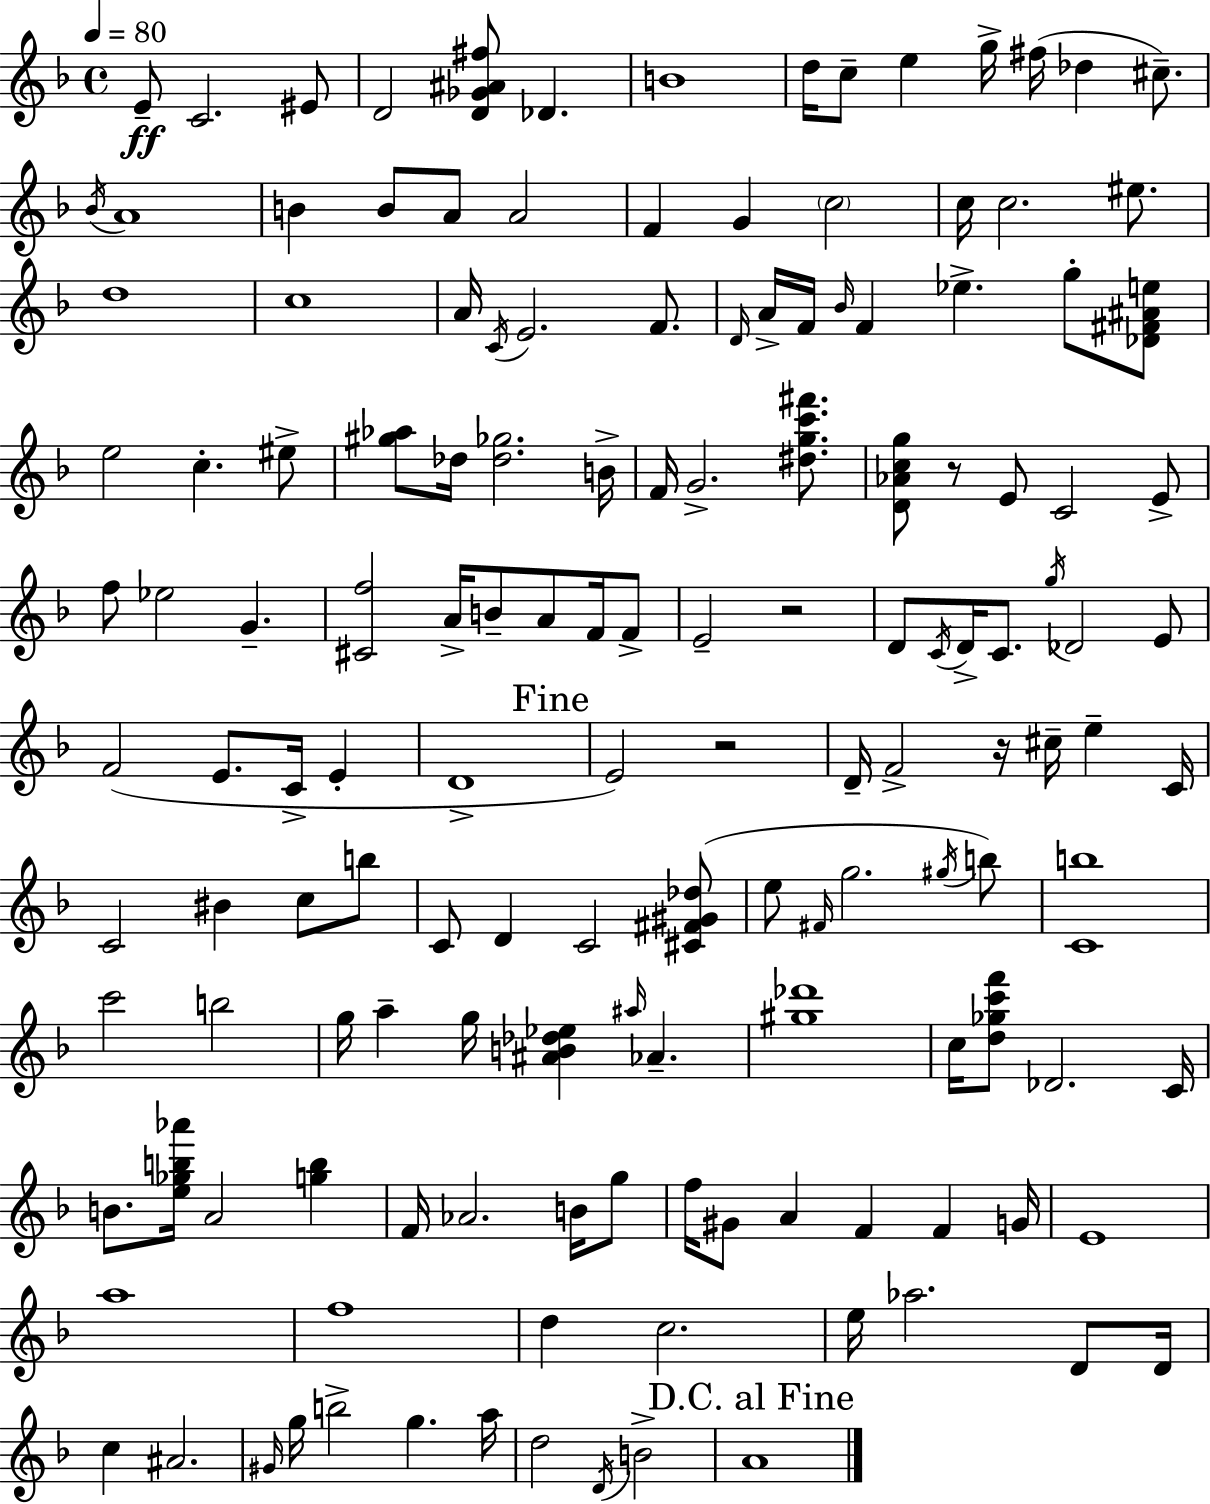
E4/e C4/h. E#4/e D4/h [D4,Gb4,A#4,F#5]/e Db4/q. B4/w D5/s C5/e E5/q G5/s F#5/s Db5/q C#5/e. {Bb4/s} A4/w B4/q B4/e A4/e A4/h F4/q G4/q C5/h C5/s C5/h. E#5/e. D5/w C5/w A4/s {C4/s} E4/h. F4/e. {D4/s} A4/s F4/s {Bb4/s} F4/q Eb5/q. G5/e [Db4,F#4,A#4,E5]/e E5/h C5/q. E#5/e [G#5,Ab5]/e Db5/s [Db5,Gb5]/h. B4/s F4/s G4/h. [D#5,G5,C6,F#6]/e. [D4,Ab4,C5,G5]/e R/e E4/e C4/h E4/e F5/e Eb5/h G4/q. [C#4,F5]/h A4/s B4/e A4/e F4/s F4/e E4/h R/h D4/e {C4/s} D4/s C4/e. {G5/s} Db4/h E4/e F4/h E4/e. C4/s E4/q D4/w E4/h R/h D4/s F4/h R/s C#5/s E5/q C4/s C4/h B#4/q C5/e B5/e C4/e D4/q C4/h [C#4,F#4,G#4,Db5]/e E5/e {F#4/s} G5/h. {G#5/s} B5/e [C4,B5]/w C6/h B5/h G5/s A5/q G5/s [A#4,B4,Db5,Eb5]/q {A#5/s} Ab4/q. [G#5,Db6]/w C5/s [D5,Gb5,C6,F6]/e Db4/h. C4/s B4/e. [E5,Gb5,B5,Ab6]/s A4/h [G5,B5]/q F4/s Ab4/h. B4/s G5/e F5/s G#4/e A4/q F4/q F4/q G4/s E4/w A5/w F5/w D5/q C5/h. E5/s Ab5/h. D4/e D4/s C5/q A#4/h. {G#4/s} G5/s B5/h G5/q. A5/s D5/h {D4/s} B4/h A4/w